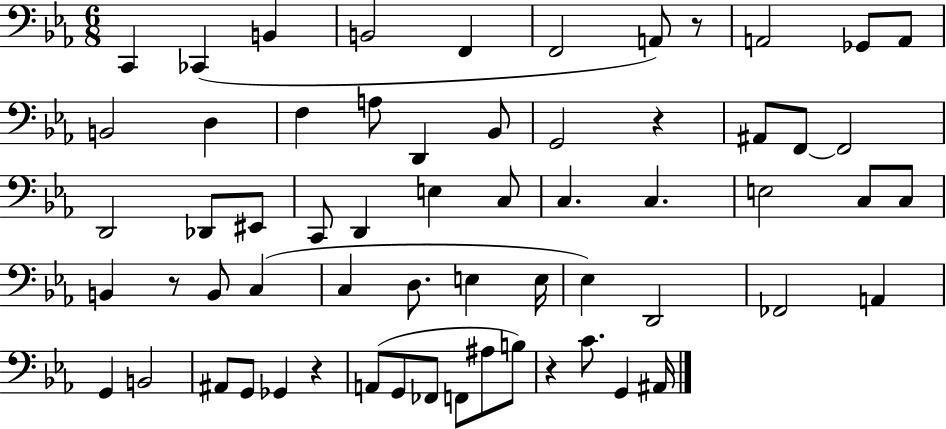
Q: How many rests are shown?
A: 5